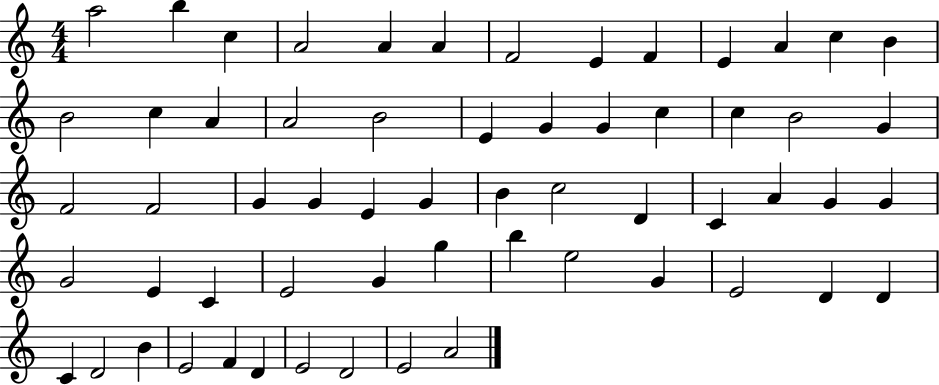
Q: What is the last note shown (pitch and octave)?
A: A4